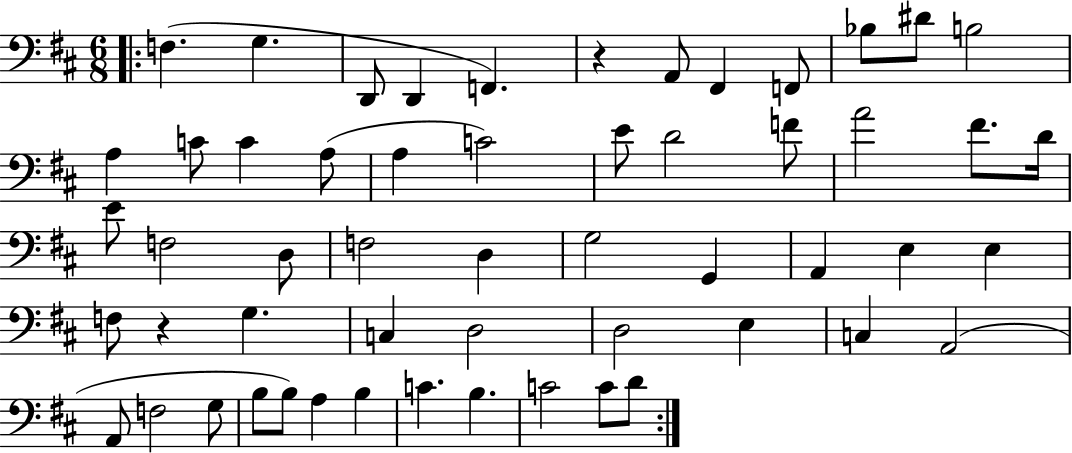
F3/q. G3/q. D2/e D2/q F2/q. R/q A2/e F#2/q F2/e Bb3/e D#4/e B3/h A3/q C4/e C4/q A3/e A3/q C4/h E4/e D4/h F4/e A4/h F#4/e. D4/s E4/e F3/h D3/e F3/h D3/q G3/h G2/q A2/q E3/q E3/q F3/e R/q G3/q. C3/q D3/h D3/h E3/q C3/q A2/h A2/e F3/h G3/e B3/e B3/e A3/q B3/q C4/q. B3/q. C4/h C4/e D4/e